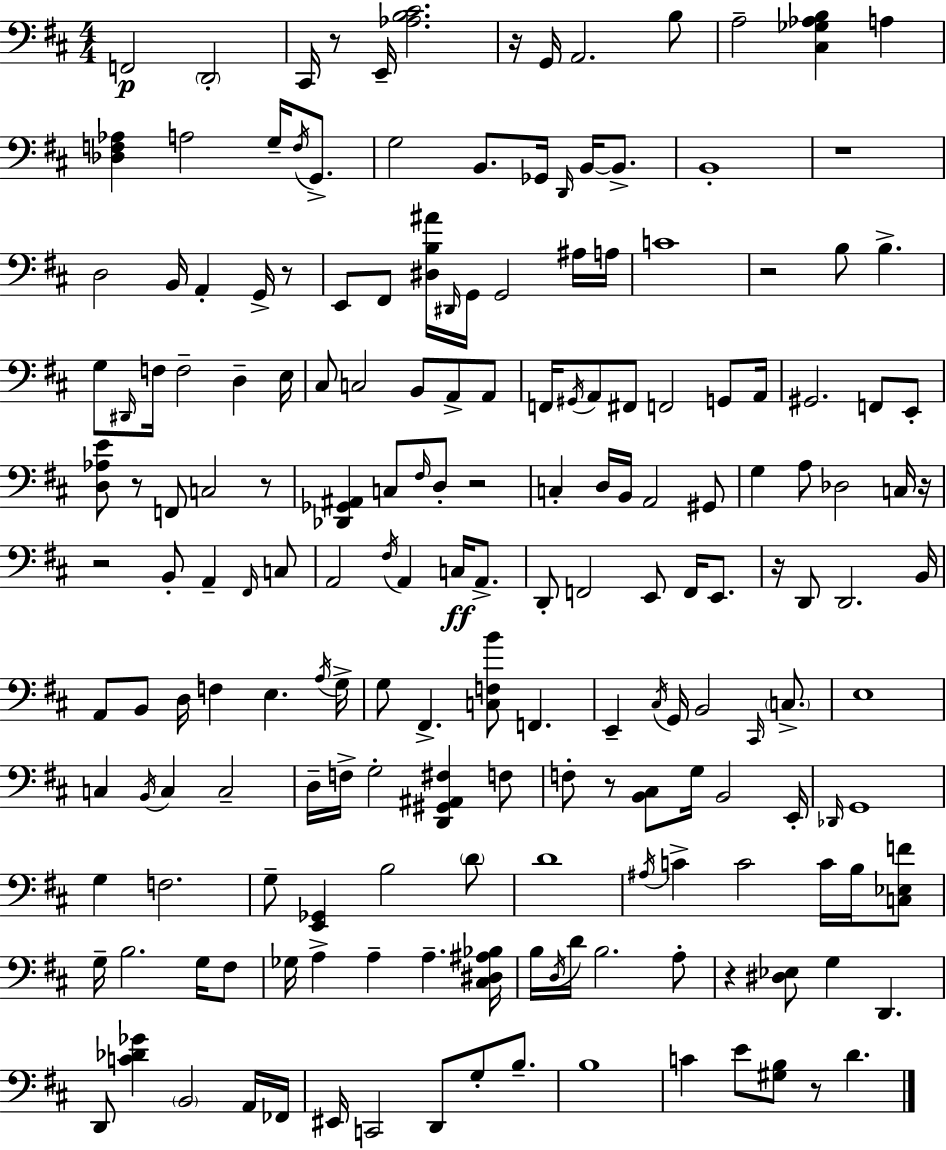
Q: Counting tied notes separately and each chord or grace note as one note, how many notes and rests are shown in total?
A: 185